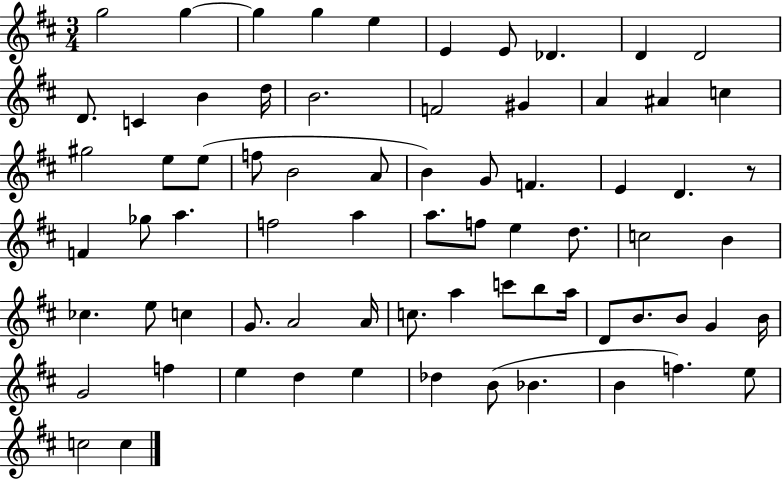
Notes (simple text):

G5/h G5/q G5/q G5/q E5/q E4/q E4/e Db4/q. D4/q D4/h D4/e. C4/q B4/q D5/s B4/h. F4/h G#4/q A4/q A#4/q C5/q G#5/h E5/e E5/e F5/e B4/h A4/e B4/q G4/e F4/q. E4/q D4/q. R/e F4/q Gb5/e A5/q. F5/h A5/q A5/e. F5/e E5/q D5/e. C5/h B4/q Cb5/q. E5/e C5/q G4/e. A4/h A4/s C5/e. A5/q C6/e B5/e A5/s D4/e B4/e. B4/e G4/q B4/s G4/h F5/q E5/q D5/q E5/q Db5/q B4/e Bb4/q. B4/q F5/q. E5/e C5/h C5/q